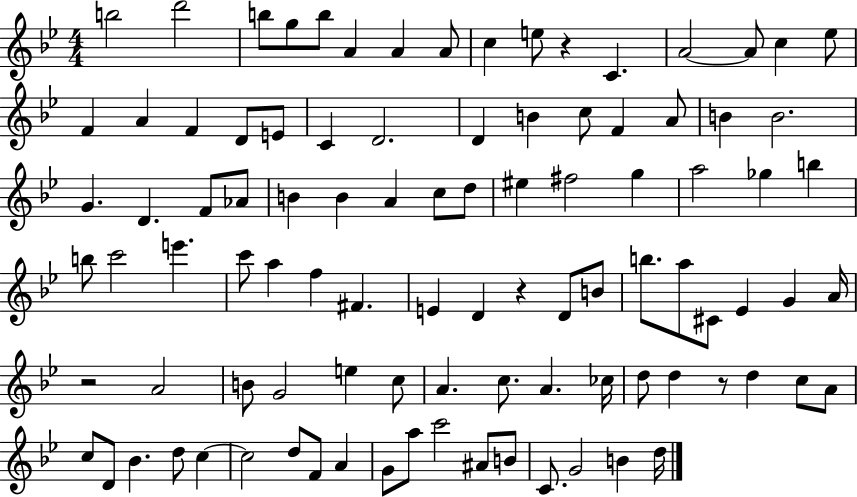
{
  \clef treble
  \numericTimeSignature
  \time 4/4
  \key bes \major
  b''2 d'''2 | b''8 g''8 b''8 a'4 a'4 a'8 | c''4 e''8 r4 c'4. | a'2~ a'8 c''4 ees''8 | \break f'4 a'4 f'4 d'8 e'8 | c'4 d'2. | d'4 b'4 c''8 f'4 a'8 | b'4 b'2. | \break g'4. d'4. f'8 aes'8 | b'4 b'4 a'4 c''8 d''8 | eis''4 fis''2 g''4 | a''2 ges''4 b''4 | \break b''8 c'''2 e'''4. | c'''8 a''4 f''4 fis'4. | e'4 d'4 r4 d'8 b'8 | b''8. a''8 cis'8 ees'4 g'4 a'16 | \break r2 a'2 | b'8 g'2 e''4 c''8 | a'4. c''8. a'4. ces''16 | d''8 d''4 r8 d''4 c''8 a'8 | \break c''8 d'8 bes'4. d''8 c''4~ | c''2 d''8 f'8 a'4 | g'8 a''8 c'''2 ais'8 b'8 | c'8. g'2 b'4 d''16 | \break \bar "|."
}